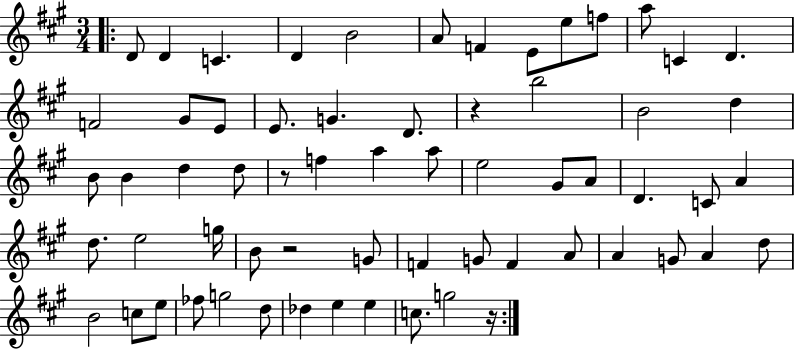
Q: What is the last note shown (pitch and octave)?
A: G5